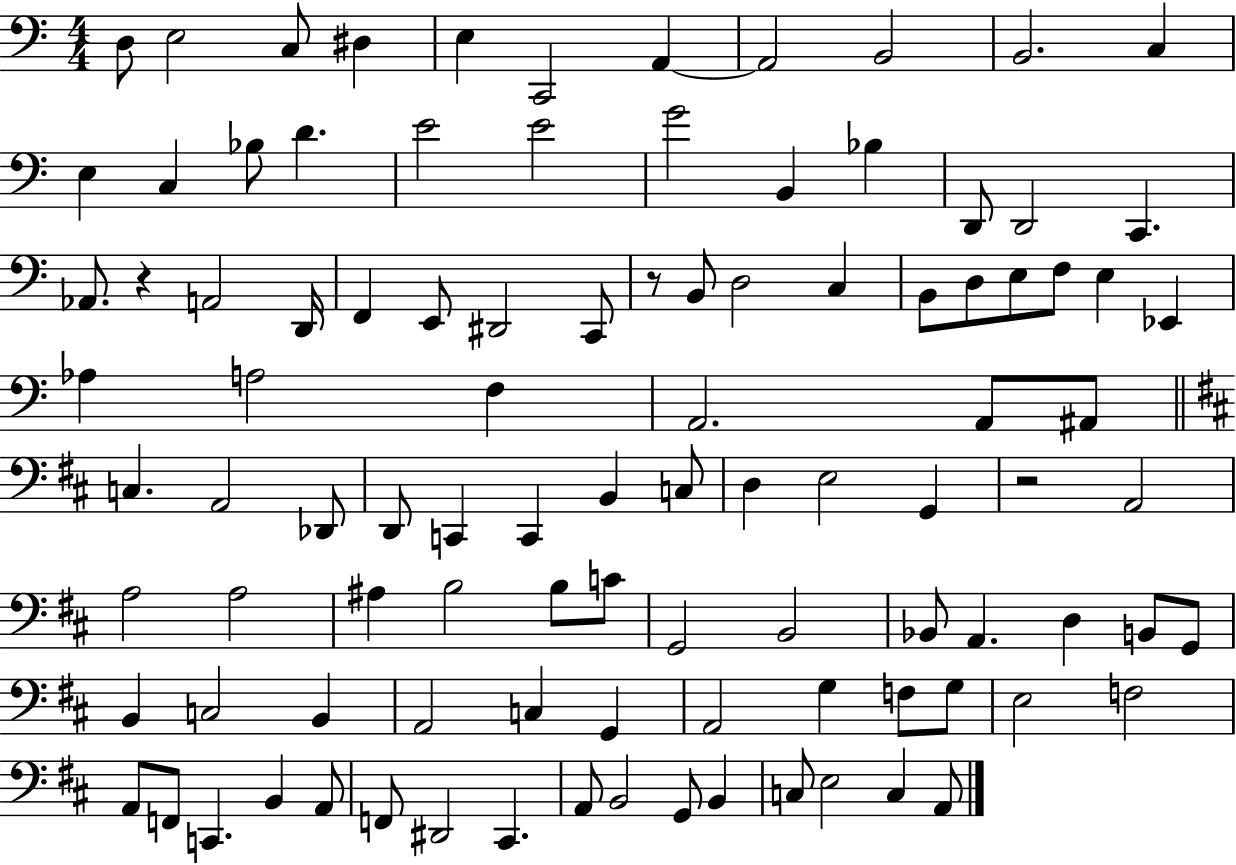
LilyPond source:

{
  \clef bass
  \numericTimeSignature
  \time 4/4
  \key c \major
  d8 e2 c8 dis4 | e4 c,2 a,4~ | a,2 b,2 | b,2. c4 | \break e4 c4 bes8 d'4. | e'2 e'2 | g'2 b,4 bes4 | d,8 d,2 c,4. | \break aes,8. r4 a,2 d,16 | f,4 e,8 dis,2 c,8 | r8 b,8 d2 c4 | b,8 d8 e8 f8 e4 ees,4 | \break aes4 a2 f4 | a,2. a,8 ais,8 | \bar "||" \break \key d \major c4. a,2 des,8 | d,8 c,4 c,4 b,4 c8 | d4 e2 g,4 | r2 a,2 | \break a2 a2 | ais4 b2 b8 c'8 | g,2 b,2 | bes,8 a,4. d4 b,8 g,8 | \break b,4 c2 b,4 | a,2 c4 g,4 | a,2 g4 f8 g8 | e2 f2 | \break a,8 f,8 c,4. b,4 a,8 | f,8 dis,2 cis,4. | a,8 b,2 g,8 b,4 | c8 e2 c4 a,8 | \break \bar "|."
}